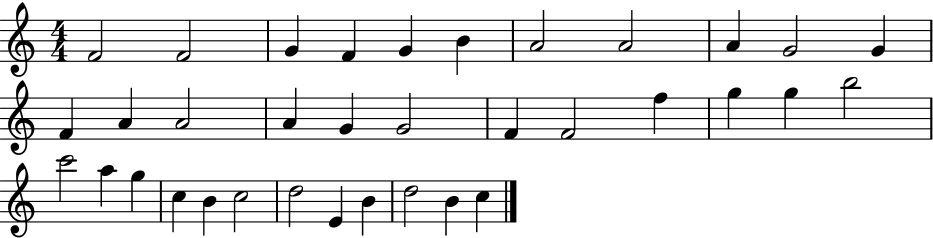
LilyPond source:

{
  \clef treble
  \numericTimeSignature
  \time 4/4
  \key c \major
  f'2 f'2 | g'4 f'4 g'4 b'4 | a'2 a'2 | a'4 g'2 g'4 | \break f'4 a'4 a'2 | a'4 g'4 g'2 | f'4 f'2 f''4 | g''4 g''4 b''2 | \break c'''2 a''4 g''4 | c''4 b'4 c''2 | d''2 e'4 b'4 | d''2 b'4 c''4 | \break \bar "|."
}